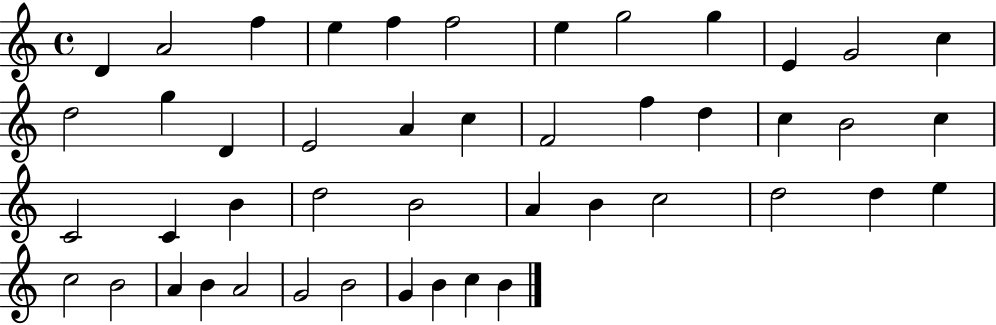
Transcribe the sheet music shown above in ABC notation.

X:1
T:
M:C
L:1/8
K:C
D2 A4 f2 | e2 f2 f4 | e2 g4 g2 | E2 G4 c2 |
d4 g2 D2 | E4 A2 c2 | F4 f2 d2 | c2 B4 c2 |
C4 C2 B2 | d4 B4 | A2 B2 c4 | d4 d2 e2 |
c4 B4 | A2 B2 A4 | G4 B4 | G2 B2 c2 B2 |]